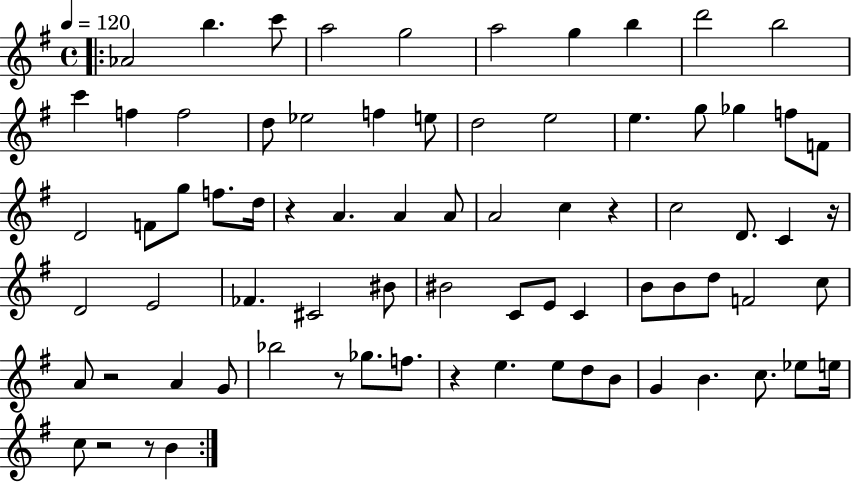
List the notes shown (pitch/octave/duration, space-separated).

Ab4/h B5/q. C6/e A5/h G5/h A5/h G5/q B5/q D6/h B5/h C6/q F5/q F5/h D5/e Eb5/h F5/q E5/e D5/h E5/h E5/q. G5/e Gb5/q F5/e F4/e D4/h F4/e G5/e F5/e. D5/s R/q A4/q. A4/q A4/e A4/h C5/q R/q C5/h D4/e. C4/q R/s D4/h E4/h Fb4/q. C#4/h B#4/e B#4/h C4/e E4/e C4/q B4/e B4/e D5/e F4/h C5/e A4/e R/h A4/q G4/e Bb5/h R/e Gb5/e. F5/e. R/q E5/q. E5/e D5/e B4/e G4/q B4/q. C5/e. Eb5/e E5/s C5/e R/h R/e B4/q